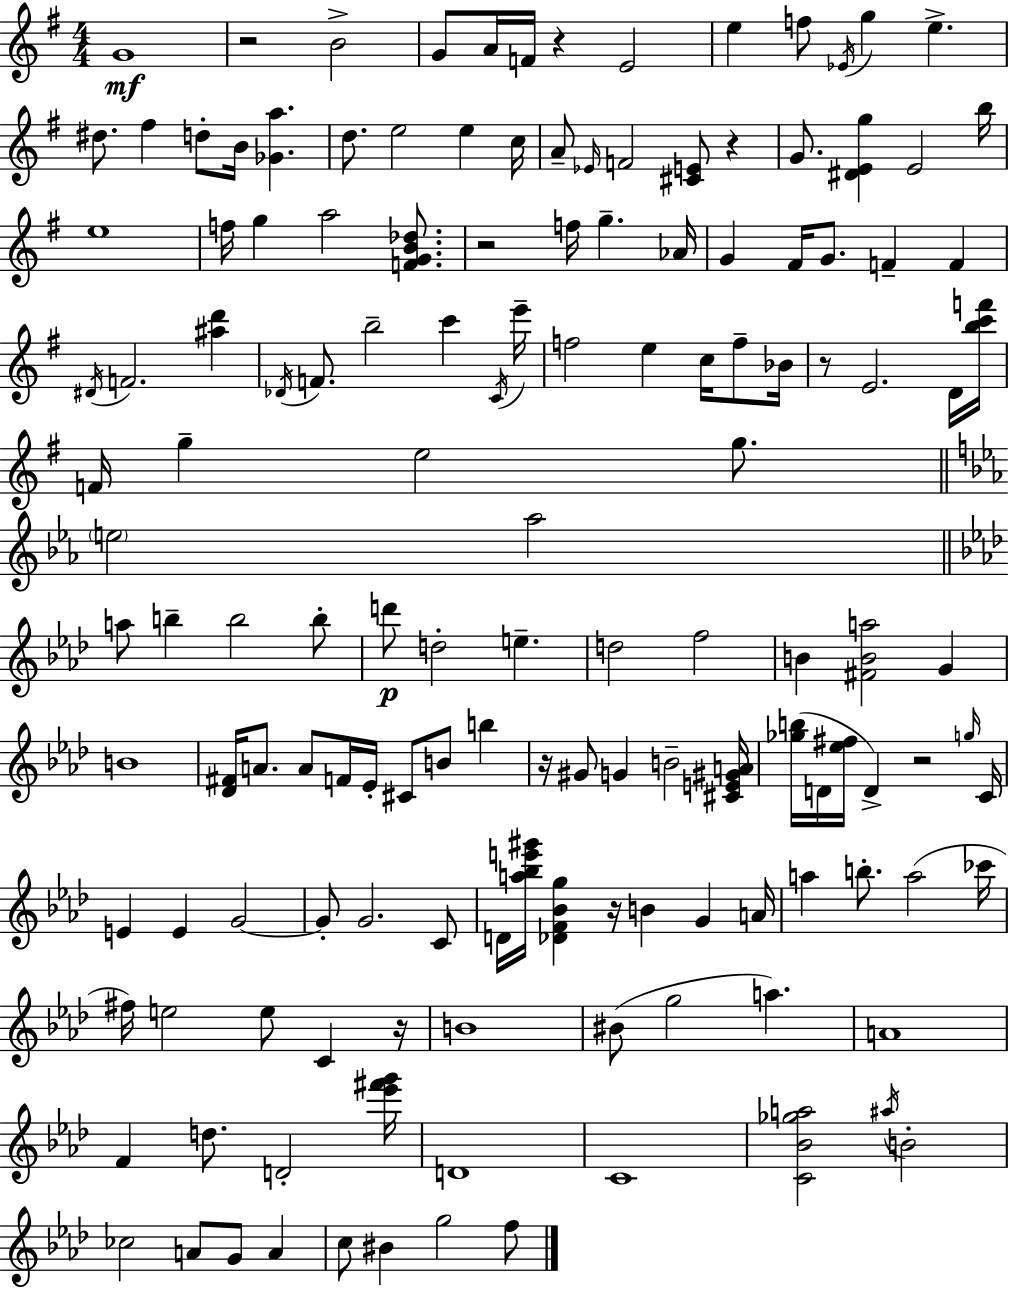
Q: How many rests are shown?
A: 9